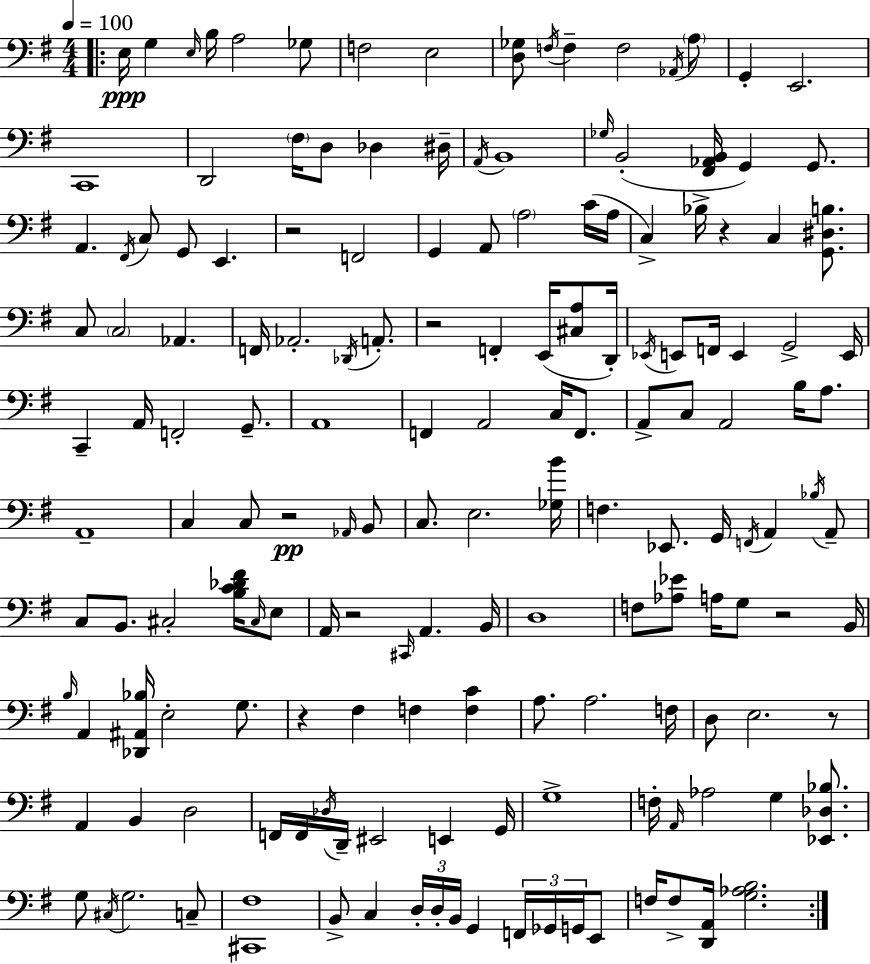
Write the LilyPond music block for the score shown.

{
  \clef bass
  \numericTimeSignature
  \time 4/4
  \key g \major
  \tempo 4 = 100
  \repeat volta 2 { \bar ".|:" e16\ppp g4 \grace { e16 } b16 a2 ges8 | f2 e2 | <d ges>8 \acciaccatura { f16 } f4-- f2 \acciaccatura { aes,16 } \parenthesize a8 | g,4-. e,2. | \break c,1 | d,2 \parenthesize fis16 d8 des4 dis16-- | \acciaccatura { a,16 } b,1 | \grace { ges16 } b,2-.( <fis, aes, b,>16 g,4) g,8. | \break a,4. \acciaccatura { fis,16 } c8 g,8 e,4. | r2 f,2 | g,4 a,8 \parenthesize a2 c'16( a16 | c4->) bes16-> r4 c4 <g, dis b>8. | \break c8 \parenthesize c2 aes,4. | f,16 aes,2.-. \acciaccatura { des,16 } a,8.-. | r2 f,4-. e,16( <cis a>8 d,16-.) | \acciaccatura { ees,16 } e,8 f,16 e,4 g,2-> e,16 | \break c,4-- a,16 f,2-. g,8.-- | a,1 | f,4 a,2 c16 f,8. | a,8-> c8 a,2 b16 a8. | \break a,1-- | c4 c8 r2\pp \grace { aes,16 } b,8 | c8. e2. <ges b'>16 | f4. ees,8. g,16 \acciaccatura { f,16 } a,4 \acciaccatura { bes16 } a,8-- | \break c8 b,8. cis2-. <b c' des' fis'>16 \grace { cis16 } e8 | a,16 r2 \grace { cis,16 } a,4. b,16 | d1 | f8 <aes ees'>8 a16 g8 r2 b,16 | \break \grace { b16 } a,4 <des, ais, bes>16 e2-. g8. | r4 fis4 f4 <f c'>4 | a8. a2. f16 | d8 e2. r8 | \break a,4 b,4 d2 | f,16 f,16 \acciaccatura { des16 } d,16-- eis,2 e,4 g,16 | g1-> | f16-. \grace { a,16 } aes2 g4 <ees, des bes>8. | \break g8 \acciaccatura { cis16 } g2. c8-- | <cis, fis>1 | b,8-> c4 \tuplet 3/2 { d16-. d16-. b,16 } g,4 \tuplet 3/2 { f,16 ges,16 g,16 } e,8 | f16 f8-> <d, a,>16 <g aes b>2. | \break }
}